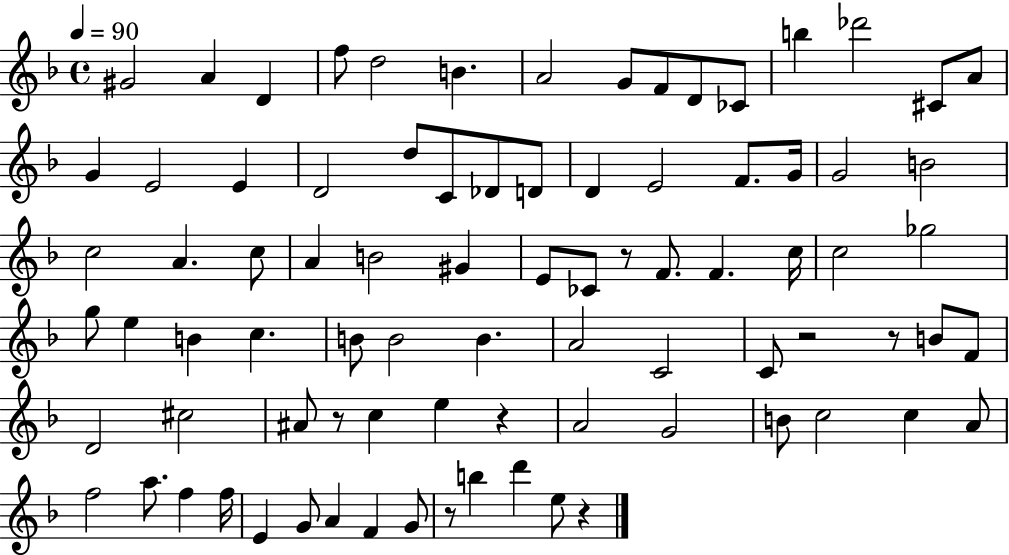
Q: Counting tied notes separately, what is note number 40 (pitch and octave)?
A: C5